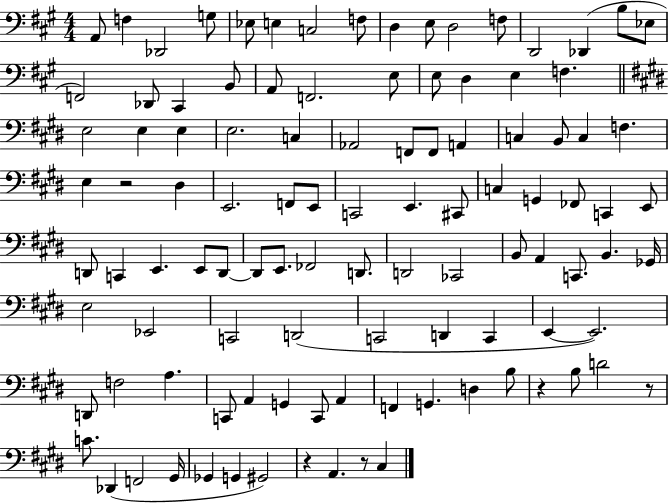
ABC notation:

X:1
T:
M:4/4
L:1/8
K:A clef=bass
A,, =F,2 _D,,4 =G, | _E, =E,2 =C,4 =F, | D,2 E, D,4 =F, | D,,4 (_D,,2 B, _E, |
=F,,4) _D,, C,,2 B,, | A,, =F,,6 E, | E, D,2 E,2 =F,3 ||
K:E clef=bass
E,4 E,2 E,2 | E,6 =C,2 | _A,,4 =F,, =F,, =A,,2 | =C,2 B,, =C,2 =F,3 |
E,2 z4 D,2 | E,,6 =F,, E,, | =C,,4 E,,3 ^C,, | =C,2 =G,,2 _F,, =C,,2 E,, |
=D,, =C,,2 E,,3 E,, =D,,- | =D,, E,,3/2 _F,,4 =D,,3/2 | =D,,4 _C,,4 | B,, A,,2 =C,,3/2 B,,3 _G,,/2 |
E,4 _E,,4 | =C,,4 (=D,,4 | =C,,4 =D,,2 =C,,2 | E,,2- E,,6) |
=D,, =F,4 A,3 | =C,, A,,2 =G,,2 =C,, A,,2 | =F,,2 =G,,3 =D,2 B, | z2 B, =D4 z |
=C3/2 (_D,,2 =F,,4 G,,/2 | _G,,2 =G,,2 ^G,,4) | z2 A,,3 z C,2 |]